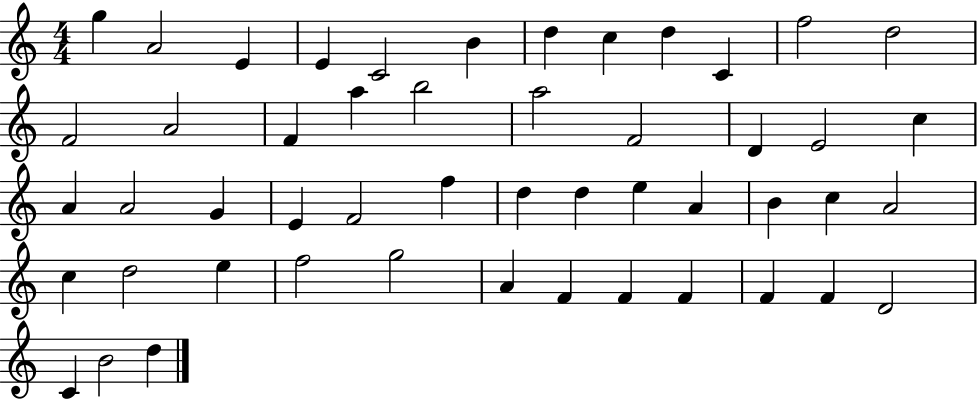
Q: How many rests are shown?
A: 0